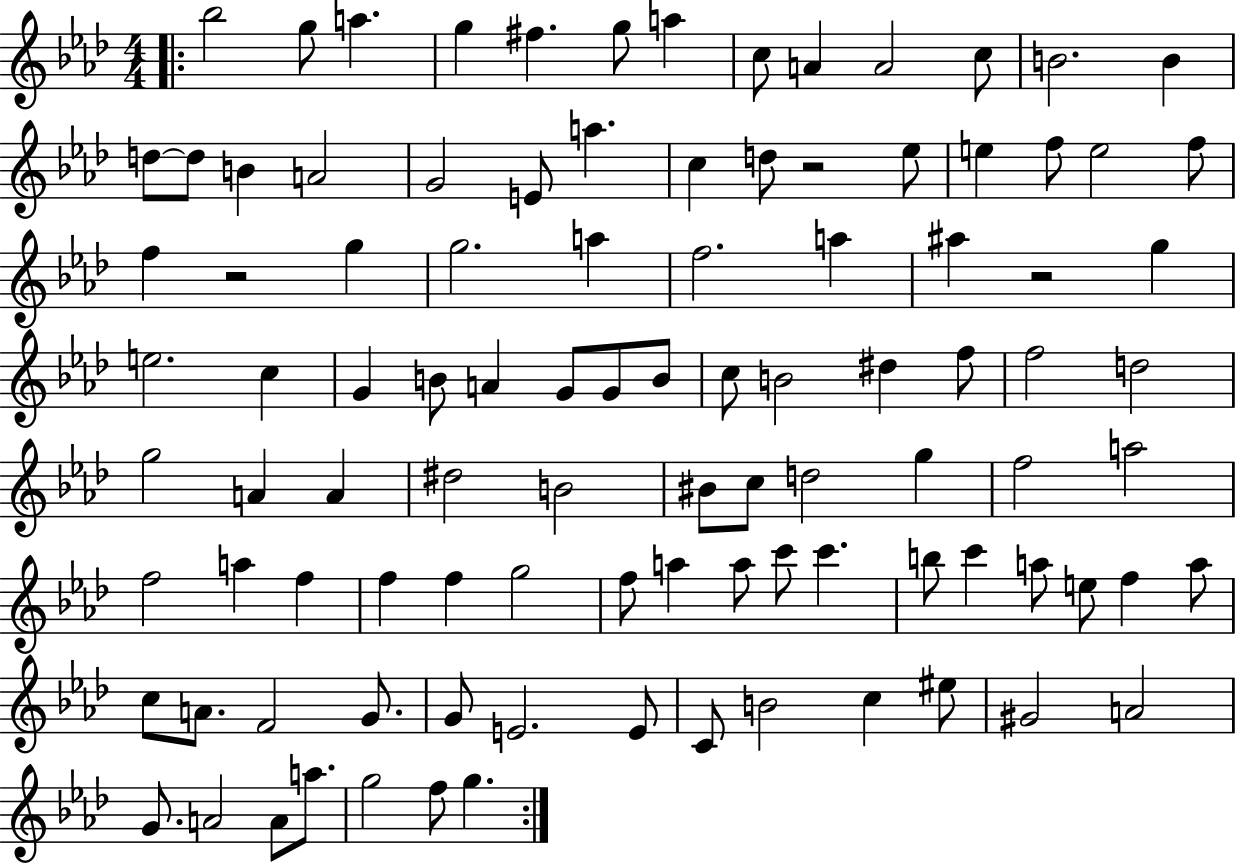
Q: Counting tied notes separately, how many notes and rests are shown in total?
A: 100